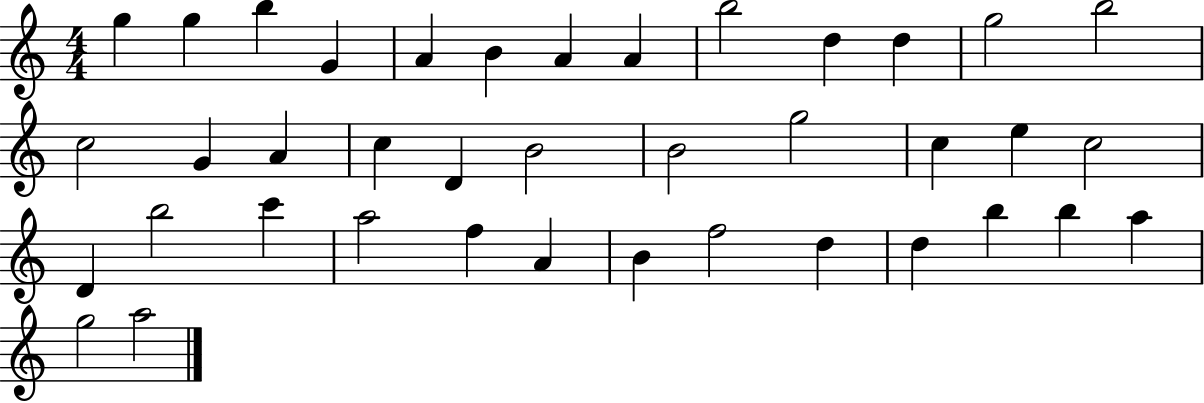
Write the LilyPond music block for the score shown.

{
  \clef treble
  \numericTimeSignature
  \time 4/4
  \key c \major
  g''4 g''4 b''4 g'4 | a'4 b'4 a'4 a'4 | b''2 d''4 d''4 | g''2 b''2 | \break c''2 g'4 a'4 | c''4 d'4 b'2 | b'2 g''2 | c''4 e''4 c''2 | \break d'4 b''2 c'''4 | a''2 f''4 a'4 | b'4 f''2 d''4 | d''4 b''4 b''4 a''4 | \break g''2 a''2 | \bar "|."
}